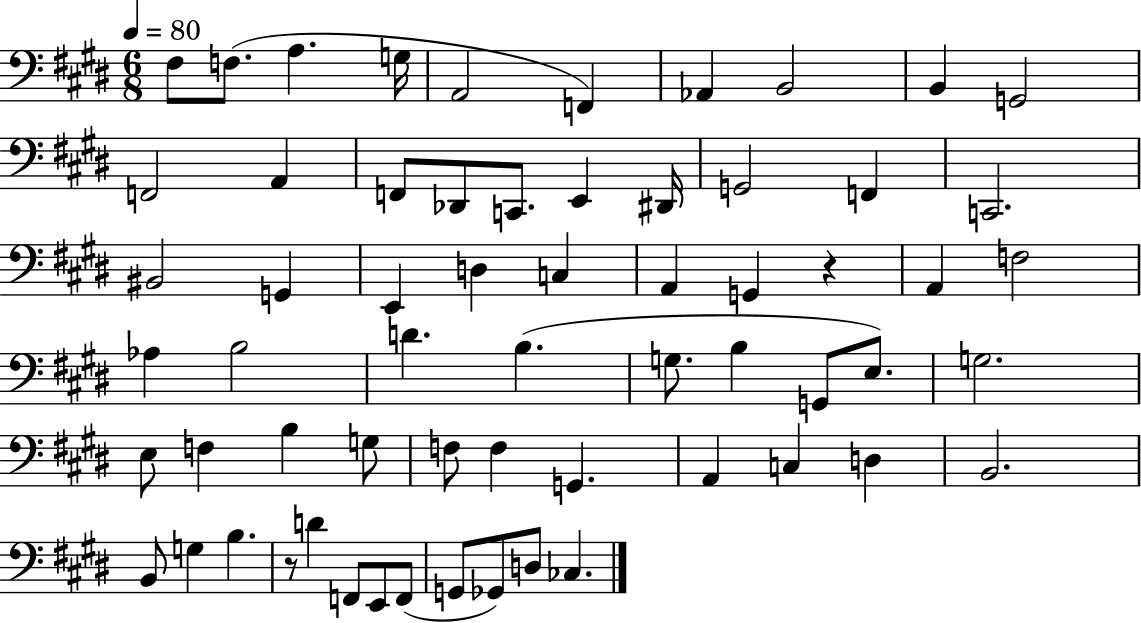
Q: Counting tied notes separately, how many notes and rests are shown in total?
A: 62